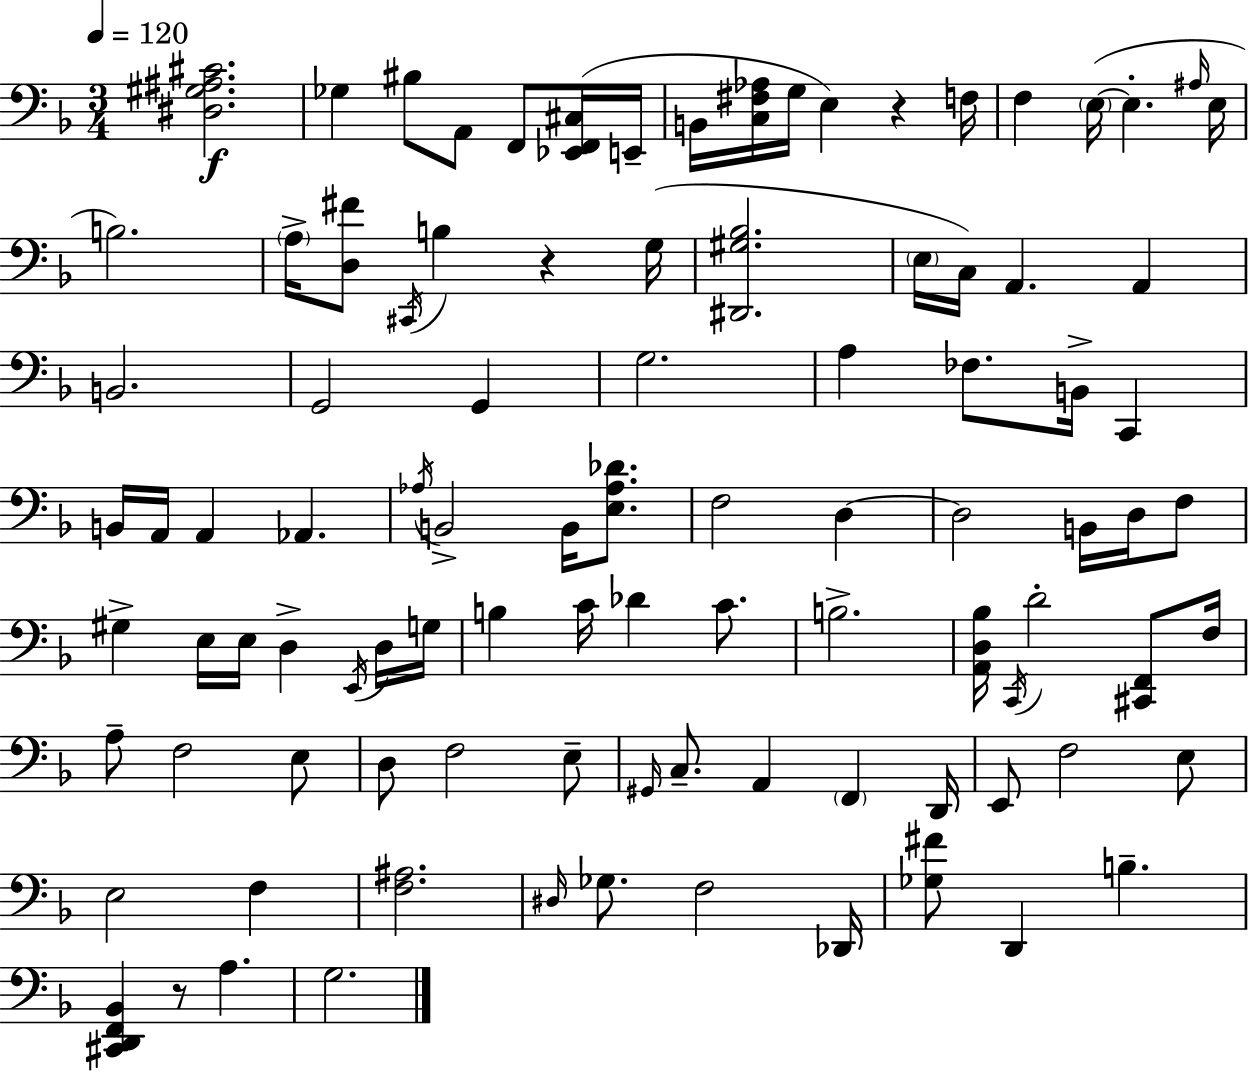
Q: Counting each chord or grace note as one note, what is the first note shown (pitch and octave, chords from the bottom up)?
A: [D#3,G#3,A#3,C#4]